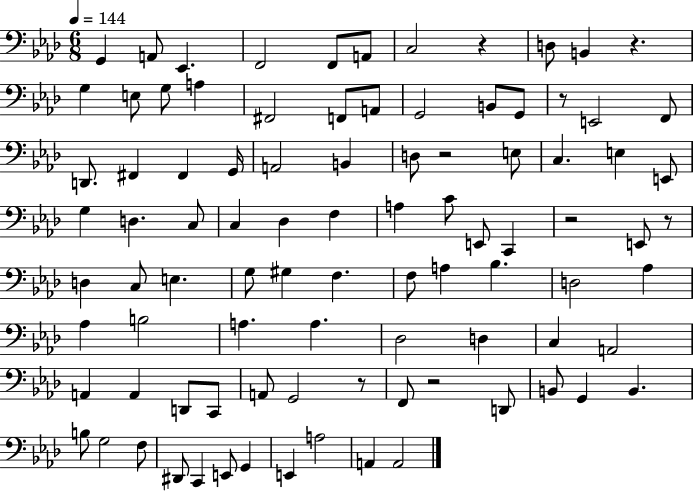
G2/q A2/e Eb2/q. F2/h F2/e A2/e C3/h R/q D3/e B2/q R/q. G3/q E3/e G3/e A3/q F#2/h F2/e A2/e G2/h B2/e G2/e R/e E2/h F2/e D2/e. F#2/q F#2/q G2/s A2/h B2/q D3/e R/h E3/e C3/q. E3/q E2/e G3/q D3/q. C3/e C3/q Db3/q F3/q A3/q C4/e E2/e C2/q R/h E2/e R/e D3/q C3/e E3/q. G3/e G#3/q F3/q. F3/e A3/q Bb3/q. D3/h Ab3/q Ab3/q B3/h A3/q. A3/q. Db3/h D3/q C3/q A2/h A2/q A2/q D2/e C2/e A2/e G2/h R/e F2/e R/h D2/e B2/e G2/q B2/q. B3/e G3/h F3/e D#2/e C2/q E2/e G2/q E2/q A3/h A2/q A2/h